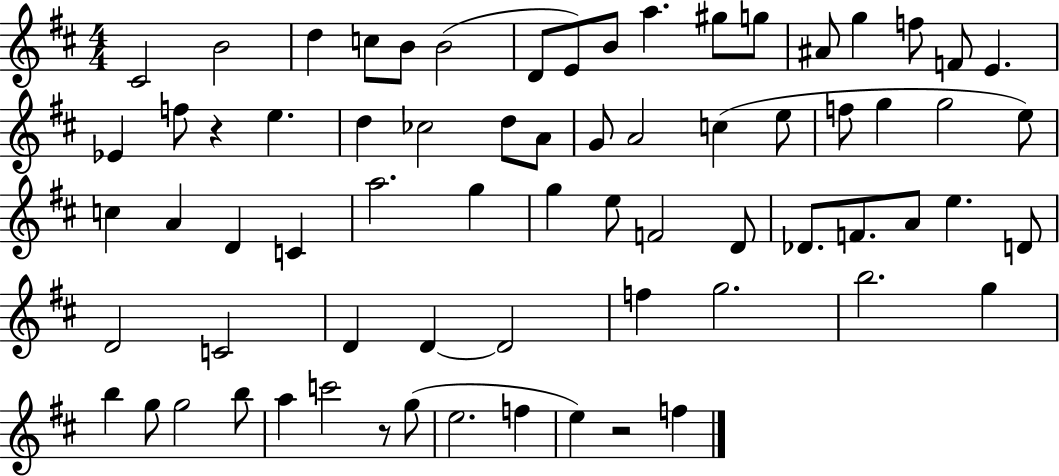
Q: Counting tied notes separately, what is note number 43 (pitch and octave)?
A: Db4